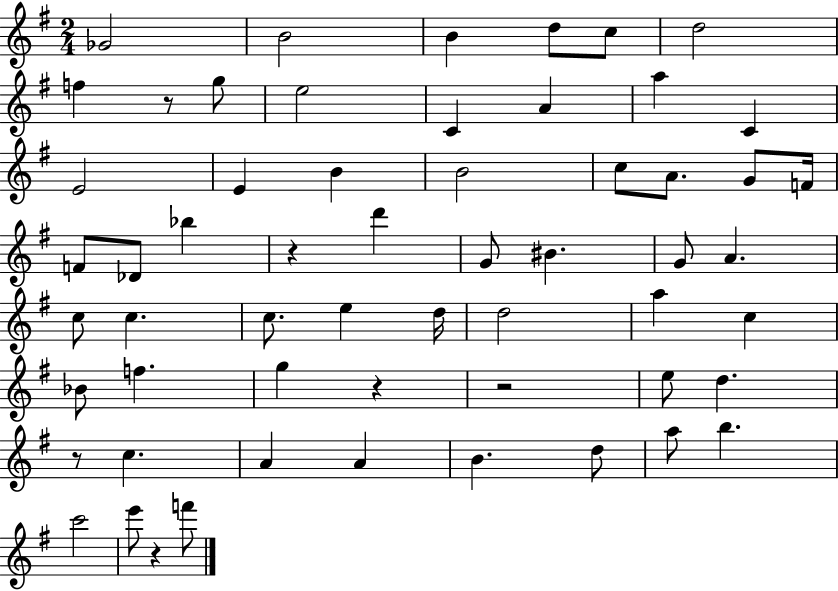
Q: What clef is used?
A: treble